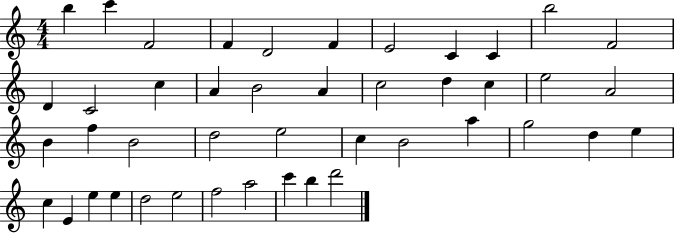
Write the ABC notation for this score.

X:1
T:
M:4/4
L:1/8
K:C
b2 c'2 F4 | F2 D4 F2 | E4 C2 C2 | b4 F4 |
D2 C4 c2 | A2 B4 A2 | c4 d2 c2 | e4 A4 |
B2 f2 B4 | d4 e4 | c2 B4 a2 | g4 d2 e2 |
c2 E2 e2 e2 | d4 e4 | f4 a4 | c'2 b2 d'4 |]